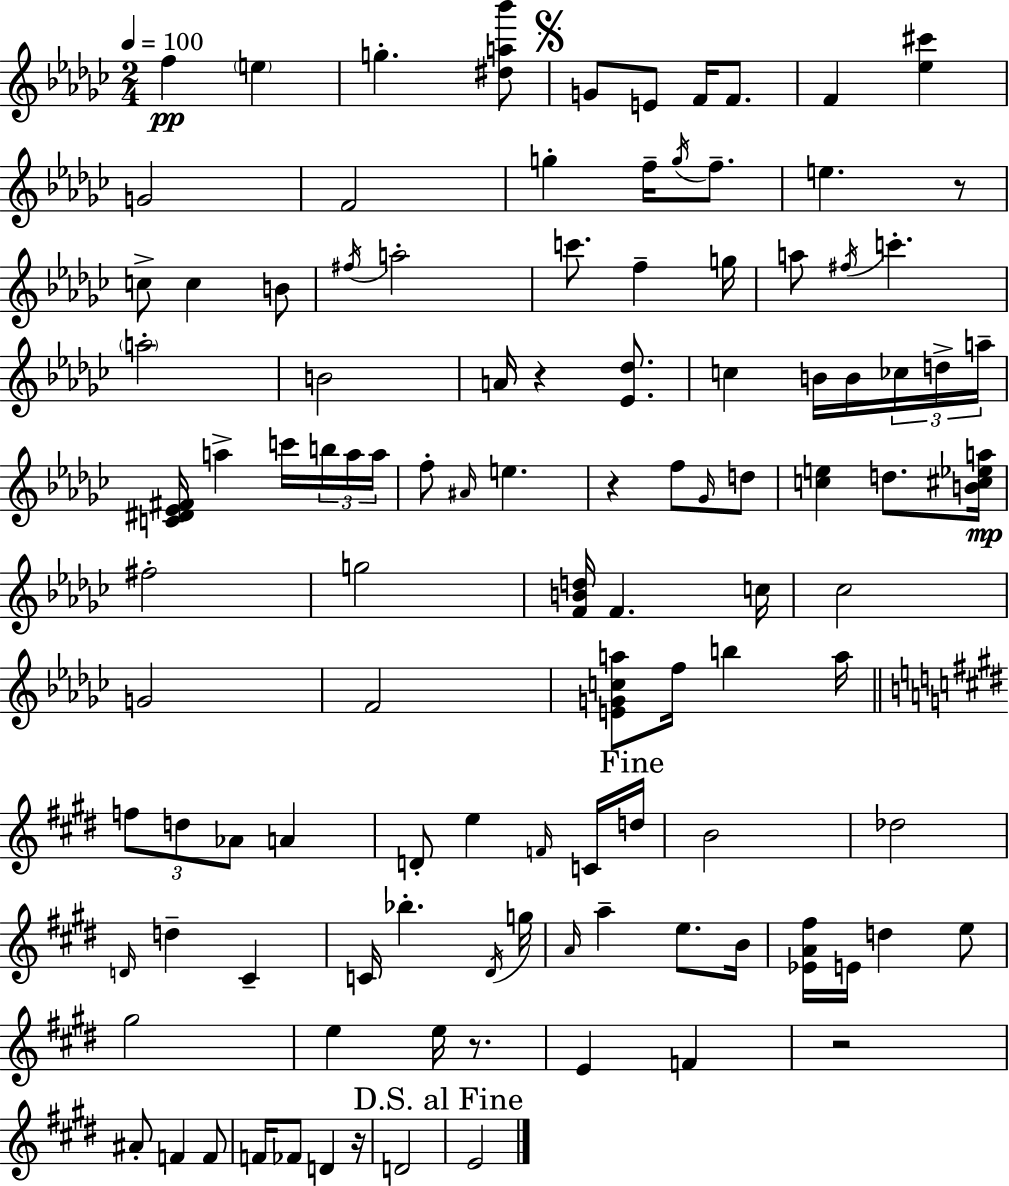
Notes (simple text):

F5/q E5/q G5/q. [D#5,A5,Bb6]/e G4/e E4/e F4/s F4/e. F4/q [Eb5,C#6]/q G4/h F4/h G5/q F5/s {G5/s} F5/e. E5/q. R/e C5/e C5/q B4/e {F#5/s} A5/h C6/e. F5/q G5/s A5/e {F#5/s} C6/q. A5/h B4/h A4/s R/q [Eb4,Db5]/e. C5/q B4/s B4/s 3(Cb5/s D5/s A5/s) [C4,D#4,Eb4,F#4]/s A5/q C6/s 3(B5/s A5/s A5/s) F5/e {A#4/s} E5/q. R/q F5/e {Gb4/s} D5/e [C5,E5]/q D5/e. [B4,C#5,Eb5,A5]/s F#5/h G5/h [F4,B4,D5]/s F4/q. C5/s Cb5/h G4/h F4/h [E4,G4,C5,A5]/e F5/s B5/q A5/s 3(F5/e D5/e Ab4/e) A4/q D4/e E5/q {F4/s} C4/s D5/s B4/h Db5/h {D4/s} D5/q C#4/q C4/s Bb5/q. {D#4/s} G5/s {A4/s} A5/q E5/e. B4/s [Eb4,A4,F#5]/s E4/s D5/q E5/e G#5/h E5/q E5/s R/e. E4/q F4/q R/h A#4/e F4/q F4/e F4/s Fb4/e D4/q R/s D4/h E4/h